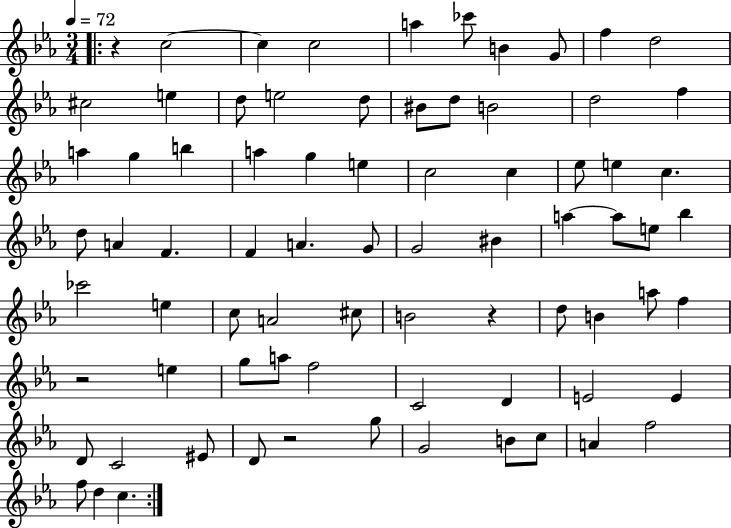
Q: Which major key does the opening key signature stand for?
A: Eb major